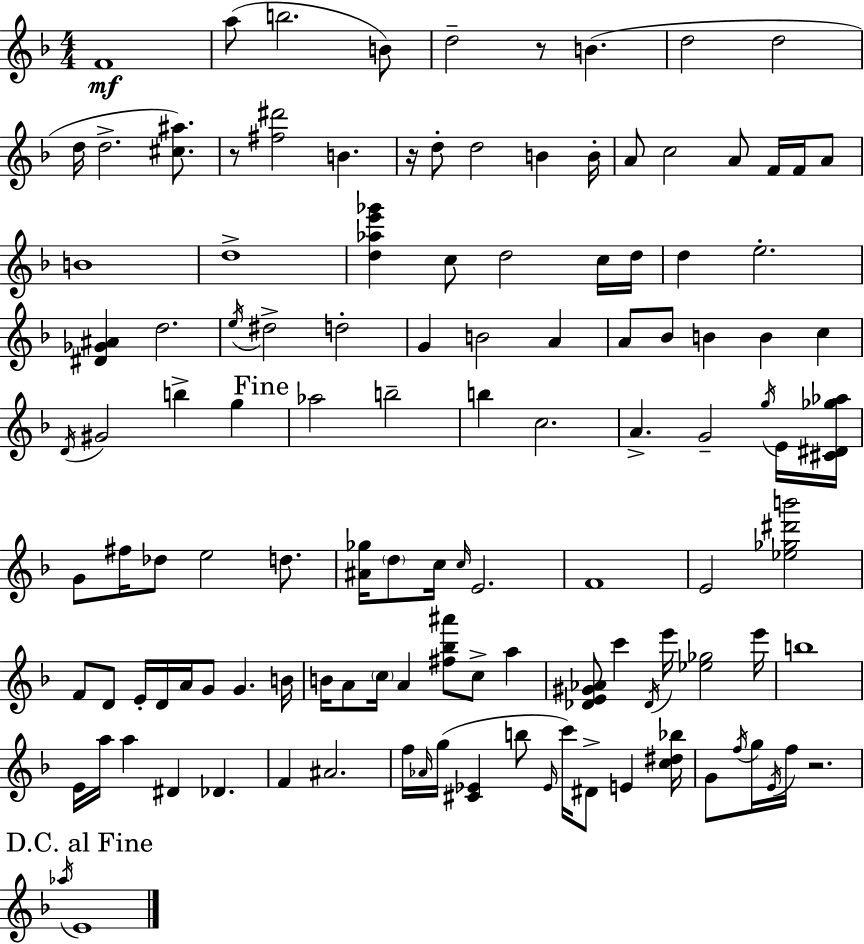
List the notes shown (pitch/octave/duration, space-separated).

F4/w A5/e B5/h. B4/e D5/h R/e B4/q. D5/h D5/h D5/s D5/h. [C#5,A#5]/e. R/e [F#5,D#6]/h B4/q. R/s D5/e D5/h B4/q B4/s A4/e C5/h A4/e F4/s F4/s A4/e B4/w D5/w [D5,Ab5,E6,Gb6]/q C5/e D5/h C5/s D5/s D5/q E5/h. [D#4,Gb4,A#4]/q D5/h. {E5/s} D#5/h D5/h G4/q B4/h A4/q A4/e Bb4/e B4/q B4/q C5/q {D4/s} G#4/h B5/q G5/q Ab5/h B5/h B5/q C5/h. A4/q. G4/h {G5/s} E4/s [C#4,D#4,Gb5,Ab5]/s G4/e F#5/s Db5/e E5/h D5/e. [A#4,Gb5]/s D5/e C5/s {C5/s} E4/h. F4/w E4/h [Eb5,Gb5,D#6,B6]/h F4/e D4/e E4/s D4/s A4/s G4/e G4/q. B4/s B4/s A4/e C5/s A4/q [F#5,Bb5,A#6]/e C5/e A5/q [Db4,E4,G#4,Ab4]/e C6/q {Db4/s} E6/s [Eb5,Gb5]/h E6/s B5/w E4/s A5/s A5/q D#4/q Db4/q. F4/q A#4/h. F5/s {Ab4/s} G5/s [C#4,Eb4]/q B5/e {Eb4/s} C6/s D#4/e E4/q [C5,D#5,Bb5]/s G4/e {F5/s} G5/s {E4/s} F5/s R/h. {Ab5/s} E4/w